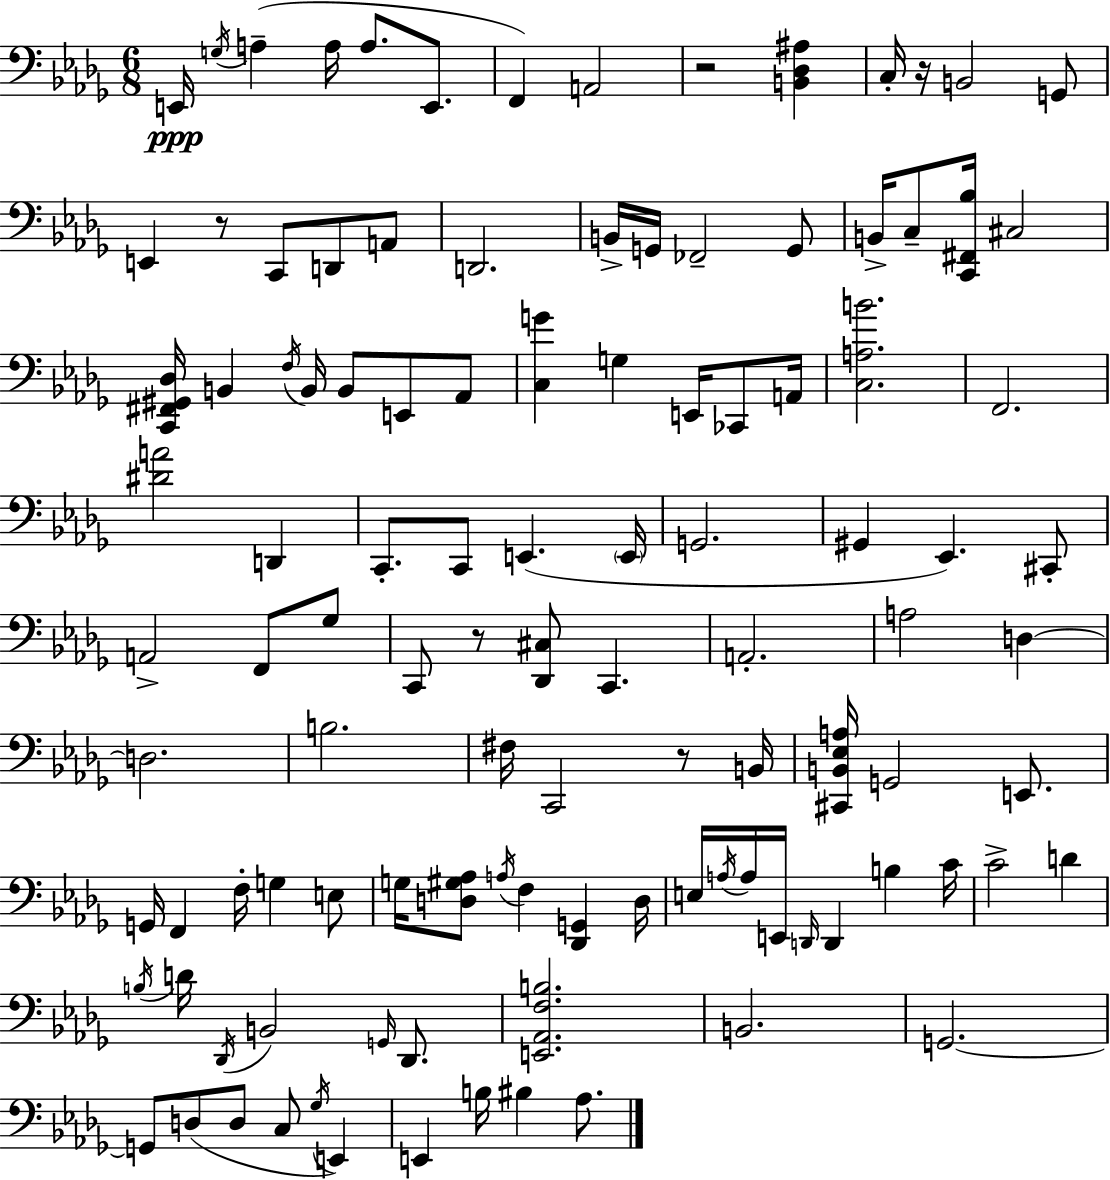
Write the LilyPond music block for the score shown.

{
  \clef bass
  \numericTimeSignature
  \time 6/8
  \key bes \minor
  e,16\ppp \acciaccatura { g16 }( a4-- a16 a8. e,8. | f,4) a,2 | r2 <b, des ais>4 | c16-. r16 b,2 g,8 | \break e,4 r8 c,8 d,8 a,8 | d,2. | b,16-> g,16 fes,2-- g,8 | b,16-> c8-- <c, fis, bes>16 cis2 | \break <c, fis, gis, des>16 b,4 \acciaccatura { f16 } b,16 b,8 e,8 aes,8 | <c g'>4 g4 e,16 ces,8 a,16 | <c a b'>2. | f,2. | \break <dis' a'>2 d,4 | c,8.-. c,8 e,4.( \parenthesize e,16 | g,2. | gis,4 ees,4.) cis,8-. | \break a,2-> f,8 ges8 | c,8 r8 <des, cis>8 c,4. | a,2.-. | a2 d4~ | \break d2. | b2. | fis16 c,2 r8 b,16 | <cis, b, ees a>16 g,2 e,8. | \break g,16 f,4 f16-. g4 e8 | g16 <d gis aes>8 \acciaccatura { a16 } f4 <des, g,>4 d16 | e16 \acciaccatura { a16 } a16 e,16 \grace { d,16 } d,4 b4 c'16 | c'2-> d'4 | \break \acciaccatura { b16 } d'16 \acciaccatura { des,16 } b,2 \grace { g,16 } des,8. | <e, aes, f b>2. | b,2. | g,2.~ | \break g,8 d8( d8 c8 \acciaccatura { ges16 } e,4) | e,4 b16 bis4 aes8. | \bar "|."
}